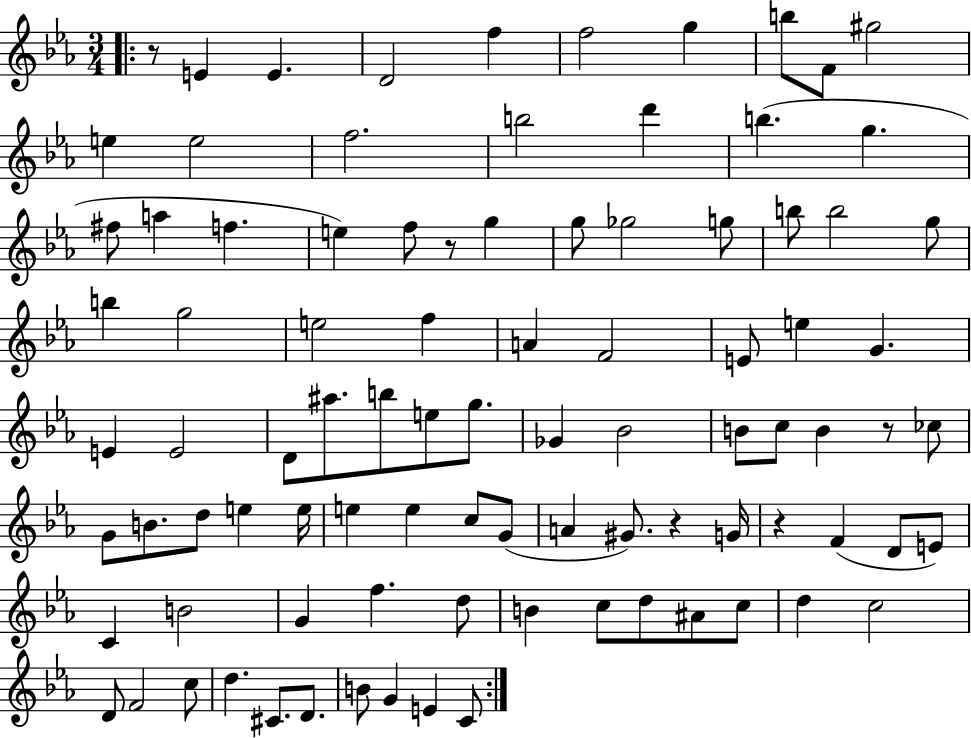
{
  \clef treble
  \numericTimeSignature
  \time 3/4
  \key ees \major
  \repeat volta 2 { \bar ".|:" r8 e'4 e'4. | d'2 f''4 | f''2 g''4 | b''8 f'8 gis''2 | \break e''4 e''2 | f''2. | b''2 d'''4 | b''4.( g''4. | \break fis''8 a''4 f''4. | e''4) f''8 r8 g''4 | g''8 ges''2 g''8 | b''8 b''2 g''8 | \break b''4 g''2 | e''2 f''4 | a'4 f'2 | e'8 e''4 g'4. | \break e'4 e'2 | d'8 ais''8. b''8 e''8 g''8. | ges'4 bes'2 | b'8 c''8 b'4 r8 ces''8 | \break g'8 b'8. d''8 e''4 e''16 | e''4 e''4 c''8 g'8( | a'4 gis'8.) r4 g'16 | r4 f'4( d'8 e'8) | \break c'4 b'2 | g'4 f''4. d''8 | b'4 c''8 d''8 ais'8 c''8 | d''4 c''2 | \break d'8 f'2 c''8 | d''4. cis'8. d'8. | b'8 g'4 e'4 c'8 | }
}